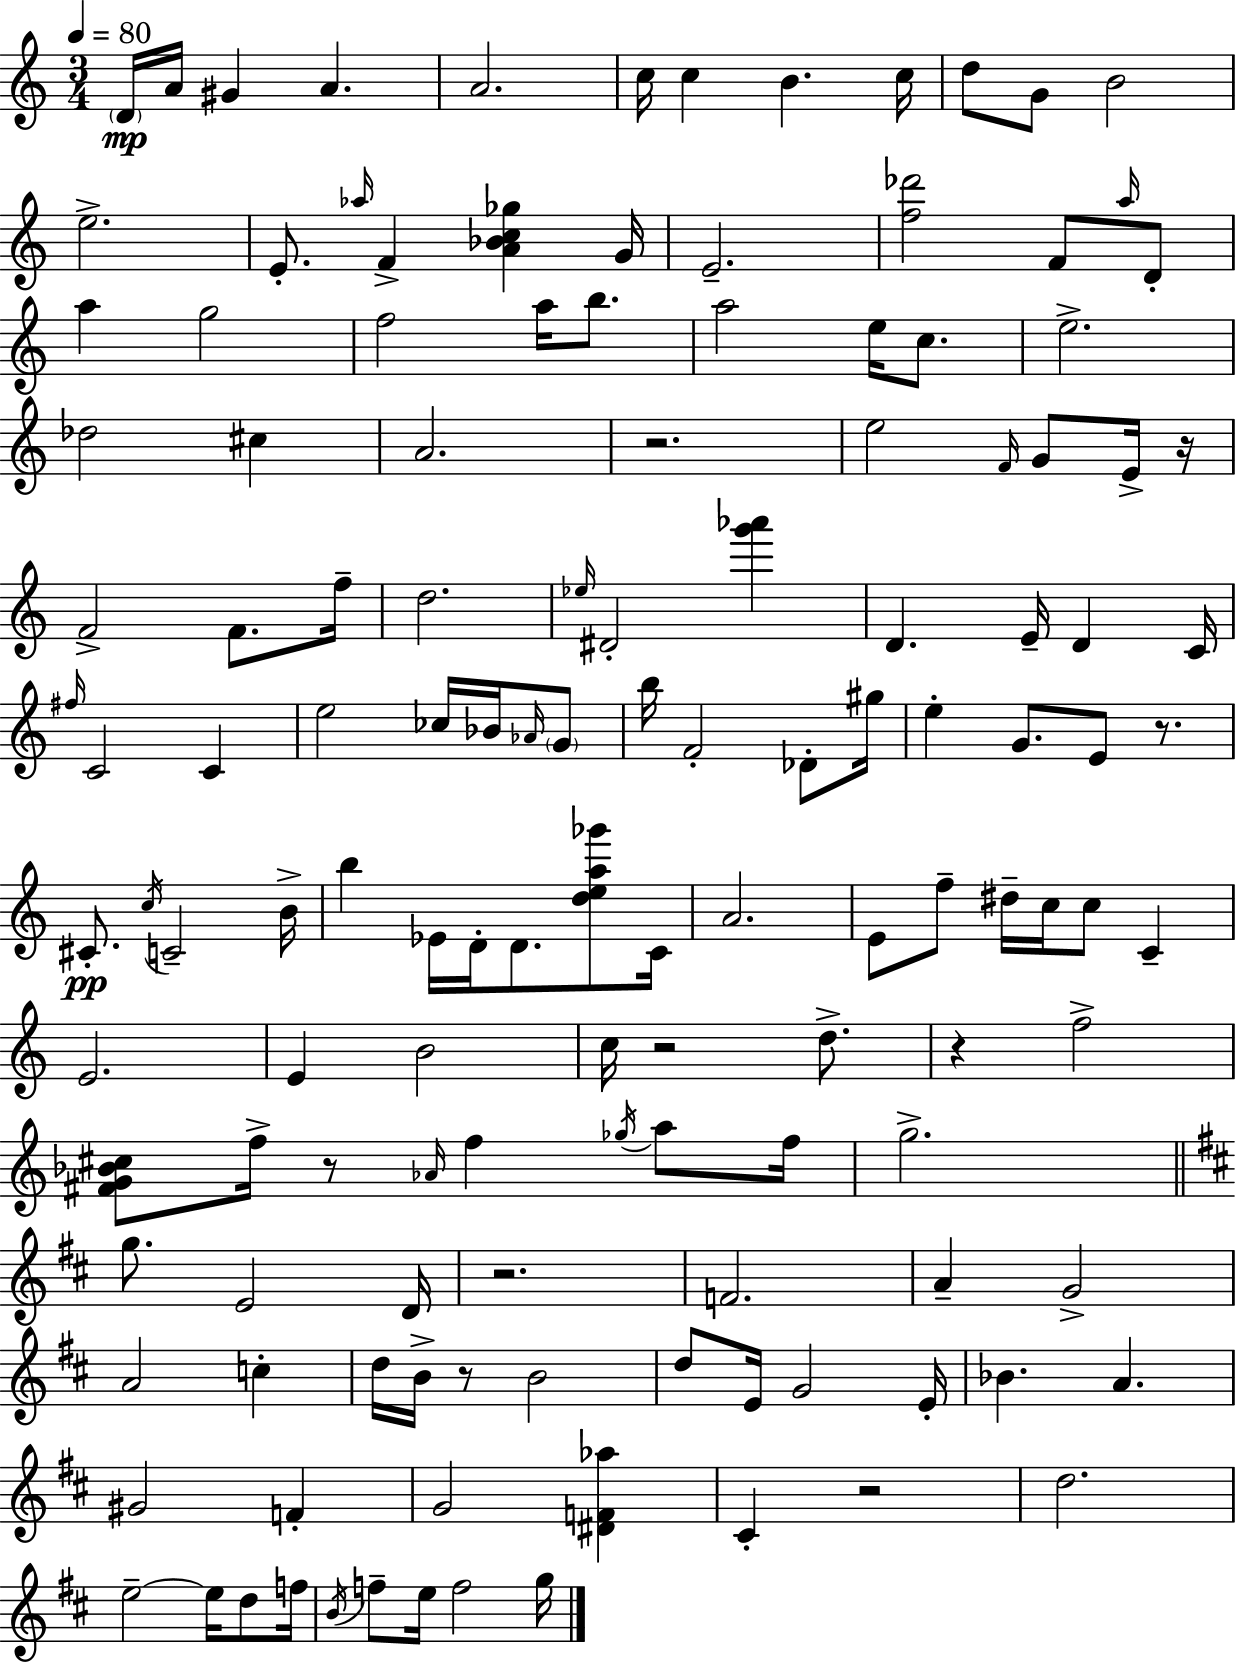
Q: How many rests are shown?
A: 9